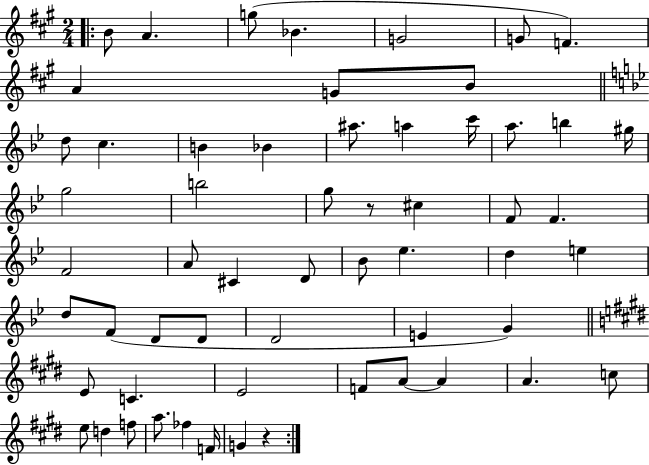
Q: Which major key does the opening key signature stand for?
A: A major